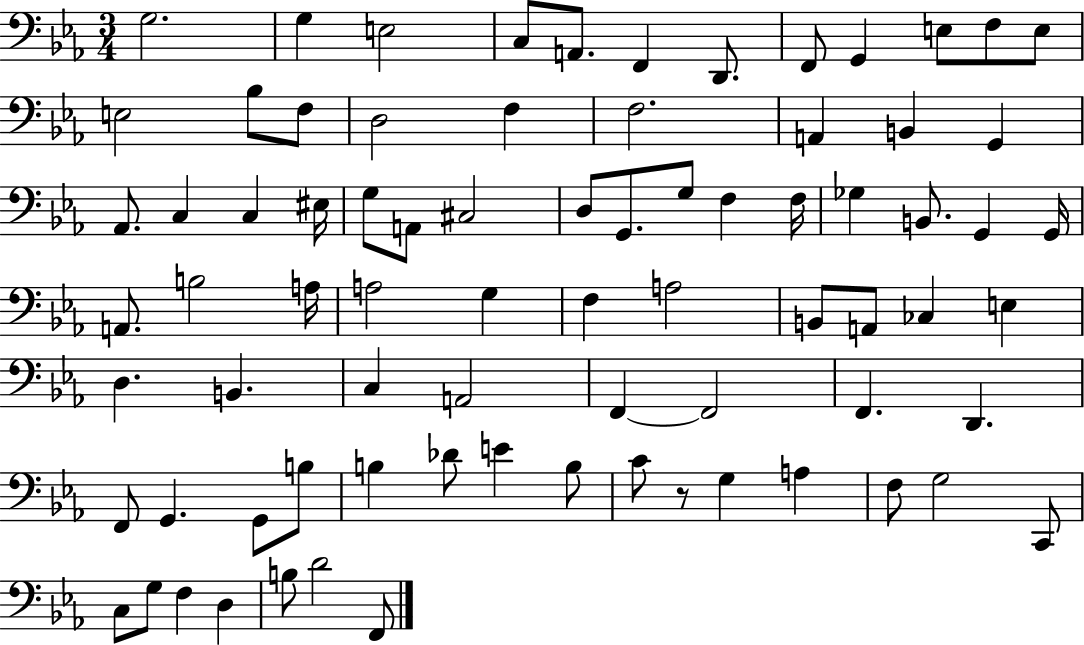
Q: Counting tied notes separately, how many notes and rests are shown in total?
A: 78